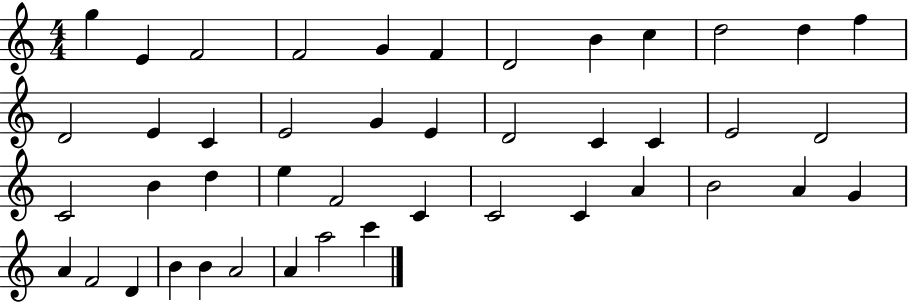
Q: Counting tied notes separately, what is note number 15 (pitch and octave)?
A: C4